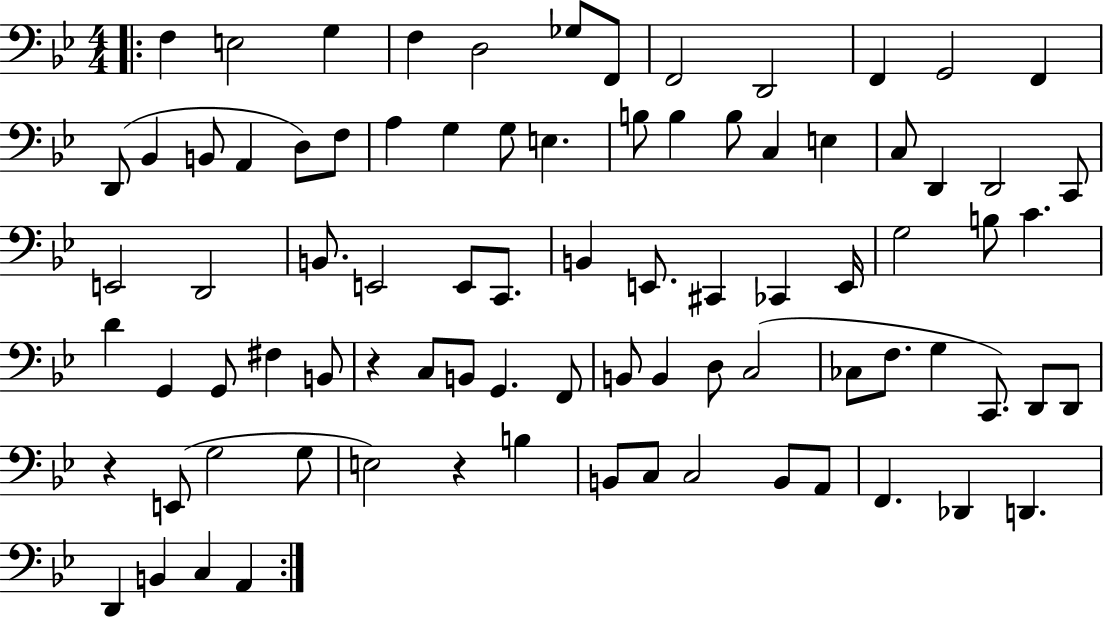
X:1
T:
M:4/4
L:1/8
K:Bb clef=bass
|: F,2 =E,4 G,2 | F,2 D,4 _G, F,, | F,,4 D,,4 | F,,2 G,,4 F,,2 |
(D,, B,,2 =B,, A,,2 D,) F, | A,2 G,2 G, =E,3 | =B, =B,2 =B, C,2 =E,2 | C, D,,2 D,,4 C,, |
=E,,4 D,,4 | =B,,3/2 =E,,4 =E,, C,,3/2 | =B,,2 =E,,3/2 ^C,,2 _C,,2 =E,,/2 | G,4 =B, C3 |
D2 G,,2 G,, ^F,2 =B,, | z2 C, =B,, G,,3 F,, | =B,, =B,,2 D, (C,4 | _C, F,3/2 G,2 =C,,3/2) D,, D,, |
z2 (=E,, G,4 G, | =E,4) z2 =B,2 | =B,, C, C,4 =B,, A,, | F,,3 _D,,2 =D,,3 |
D,,2 =B,,2 C,2 A,,2 :|